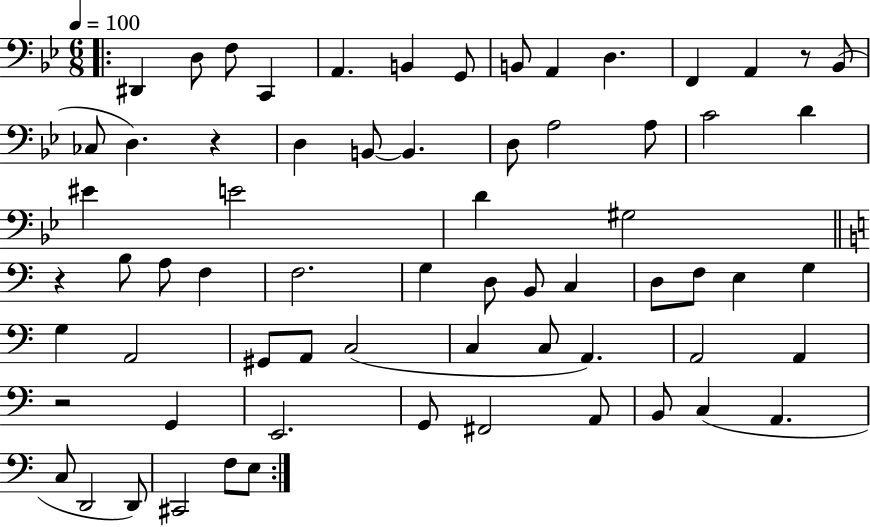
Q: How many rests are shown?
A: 4